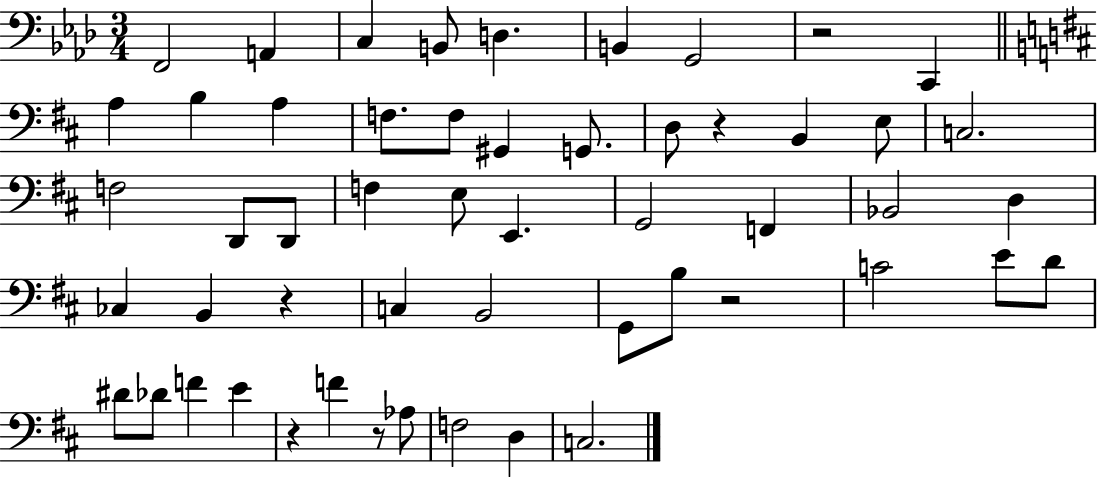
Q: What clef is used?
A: bass